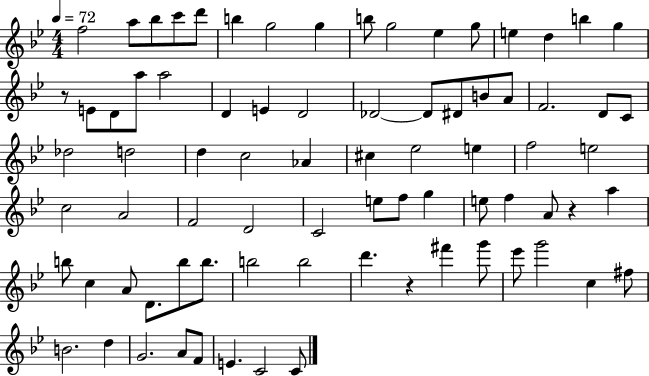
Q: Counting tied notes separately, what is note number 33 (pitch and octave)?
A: D5